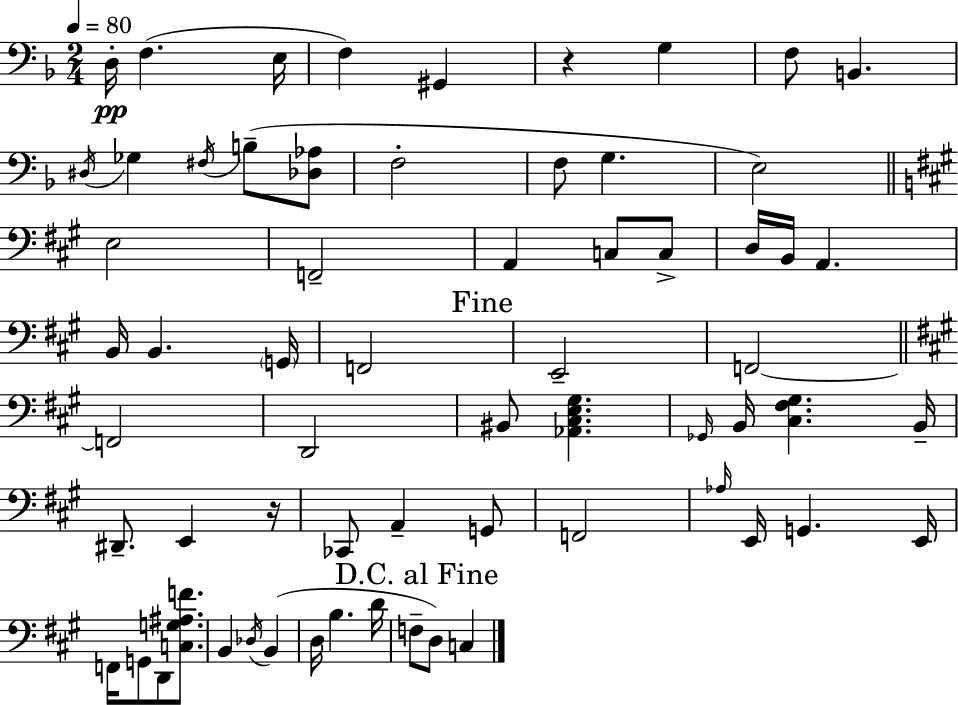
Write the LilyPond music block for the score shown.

{
  \clef bass
  \numericTimeSignature
  \time 2/4
  \key d \minor
  \tempo 4 = 80
  d16-.\pp f4.( e16 | f4) gis,4 | r4 g4 | f8 b,4. | \break \acciaccatura { dis16 } ges4 \acciaccatura { fis16 } b8--( <des aes>8 | f2-. | f8 g4. | e2) | \break \bar "||" \break \key a \major e2 | f,2-- | a,4 c8 c8-> | d16 b,16 a,4. | \break b,16 b,4. \parenthesize g,16 | f,2 | \once \override Score.RehearsalMark.break-visibility = #begin-of-line-invisible \once \override Score.RehearsalMark.self-alignment-X = #RIGHT \mark "Fine" e,2-- | f,2~ | \break \bar "||" \break \key a \major f,2 | d,2 | bis,8 <aes, cis e gis>4. | \grace { ges,16 } b,16 <cis fis gis>4. b,16-- | \break dis,8.-- e,4 r16 | ces,8 a,4-- g,8 | f,2 | \grace { aes16 } e,16 g,4. e,16 | \break f,16 g,8 d,8 <c g ais f'>8. | b,4 \acciaccatura { des16 } b,4( | d16 b4. d'16 | f8-- d8) c4 | \break \once \override Score.RehearsalMark.break-visibility = #begin-of-line-invisible \once \override Score.RehearsalMark.self-alignment-X = #RIGHT \mark "D.C. al Fine" \bar "|."
}